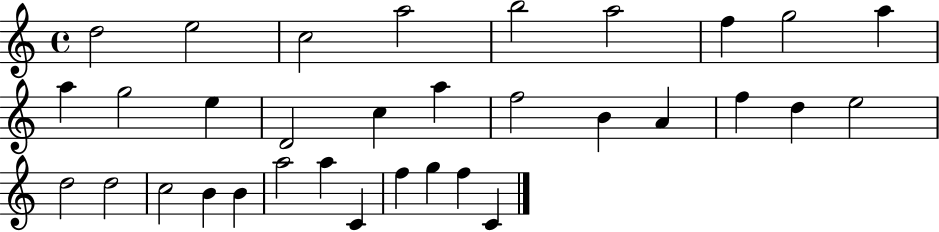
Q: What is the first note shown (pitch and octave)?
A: D5